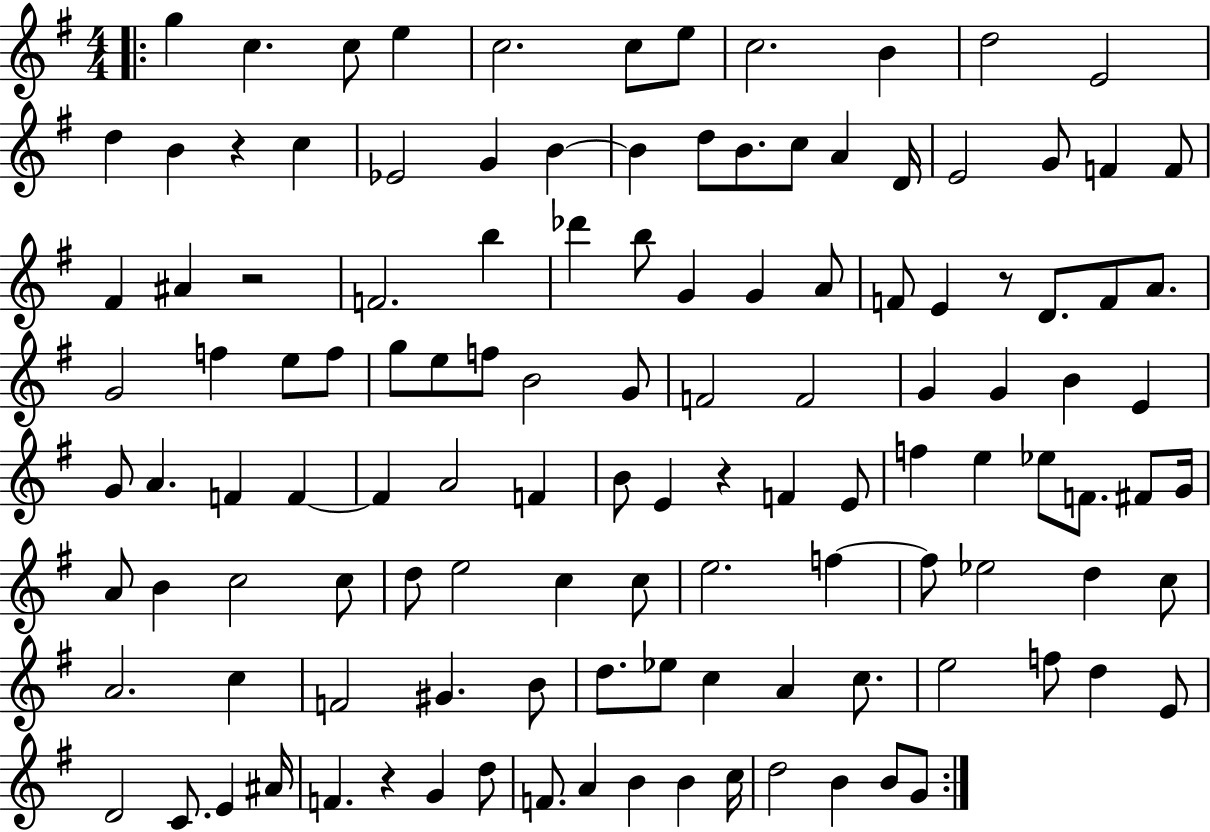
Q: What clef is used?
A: treble